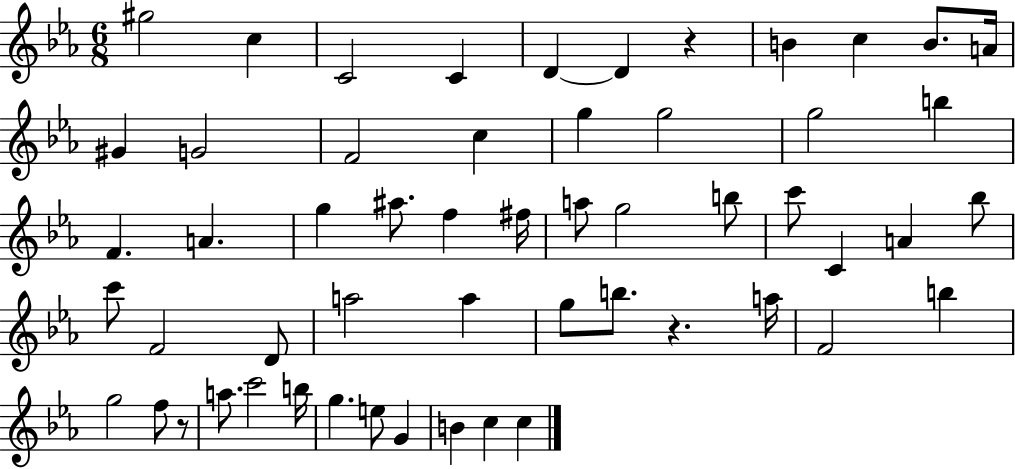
{
  \clef treble
  \numericTimeSignature
  \time 6/8
  \key ees \major
  gis''2 c''4 | c'2 c'4 | d'4~ d'4 r4 | b'4 c''4 b'8. a'16 | \break gis'4 g'2 | f'2 c''4 | g''4 g''2 | g''2 b''4 | \break f'4. a'4. | g''4 ais''8. f''4 fis''16 | a''8 g''2 b''8 | c'''8 c'4 a'4 bes''8 | \break c'''8 f'2 d'8 | a''2 a''4 | g''8 b''8. r4. a''16 | f'2 b''4 | \break g''2 f''8 r8 | a''8. c'''2 b''16 | g''4. e''8 g'4 | b'4 c''4 c''4 | \break \bar "|."
}